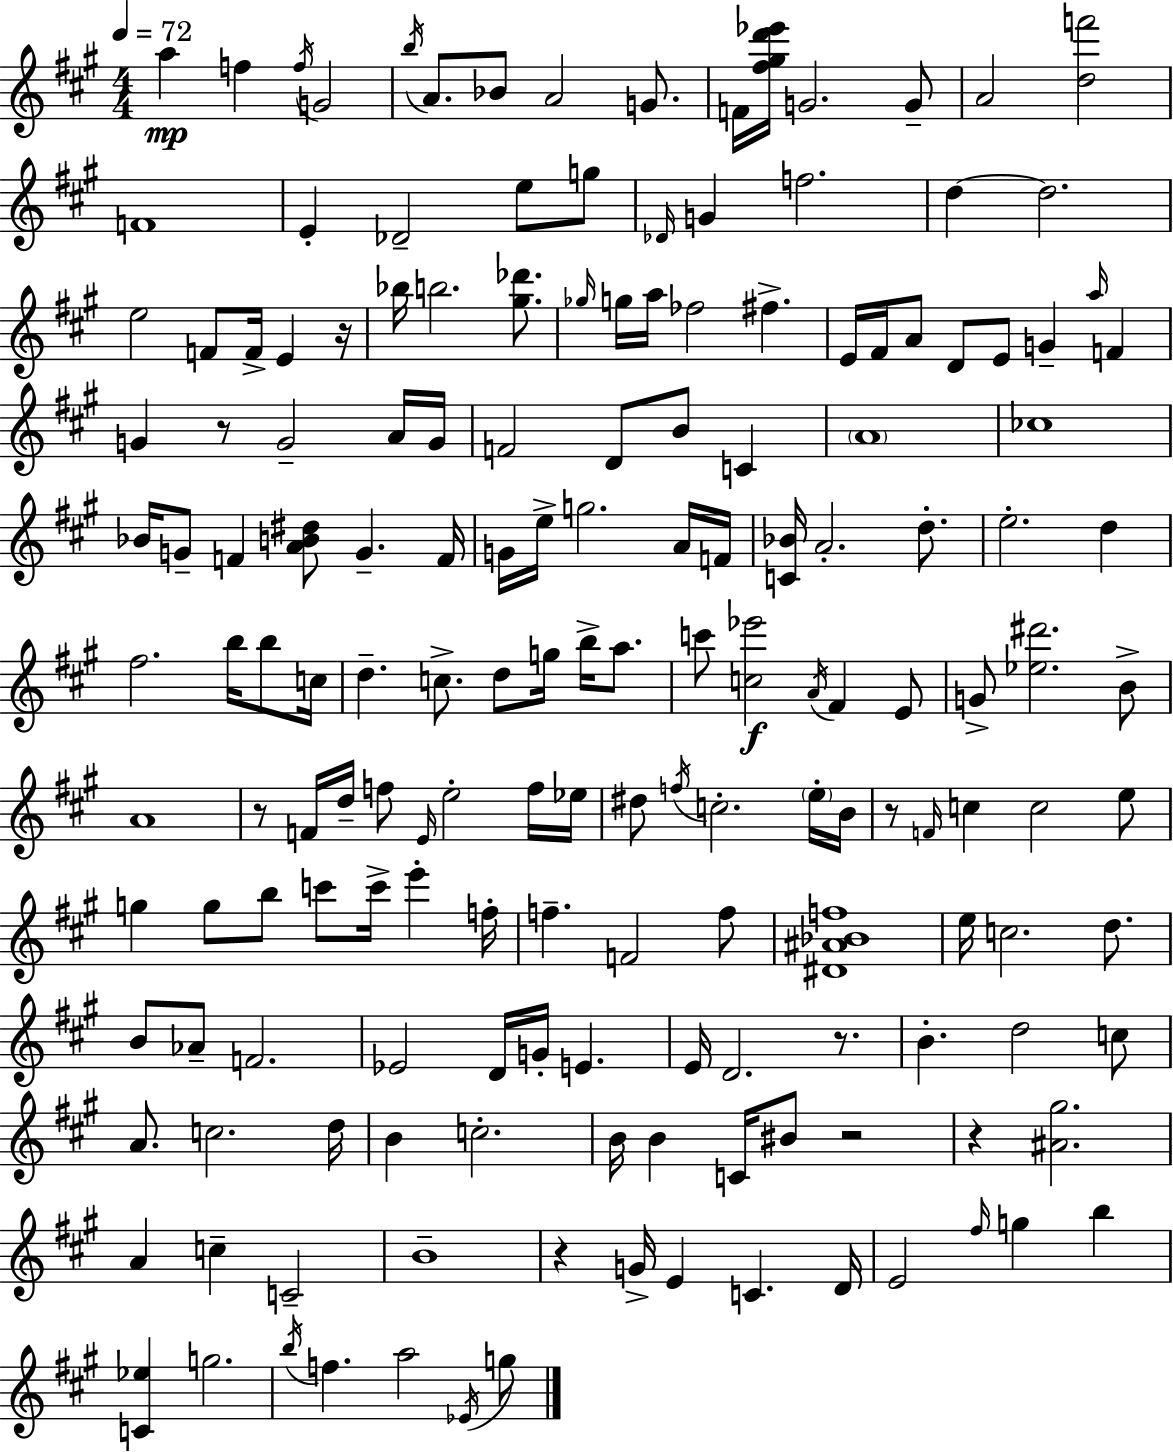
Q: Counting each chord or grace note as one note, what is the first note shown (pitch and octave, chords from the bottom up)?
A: A5